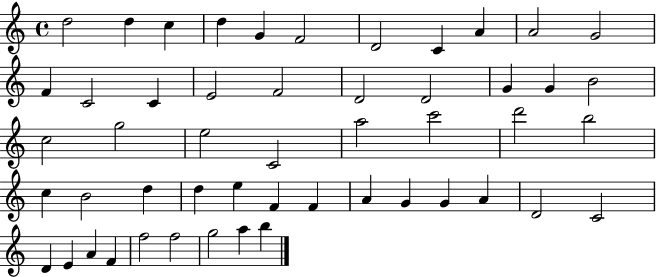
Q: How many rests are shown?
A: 0